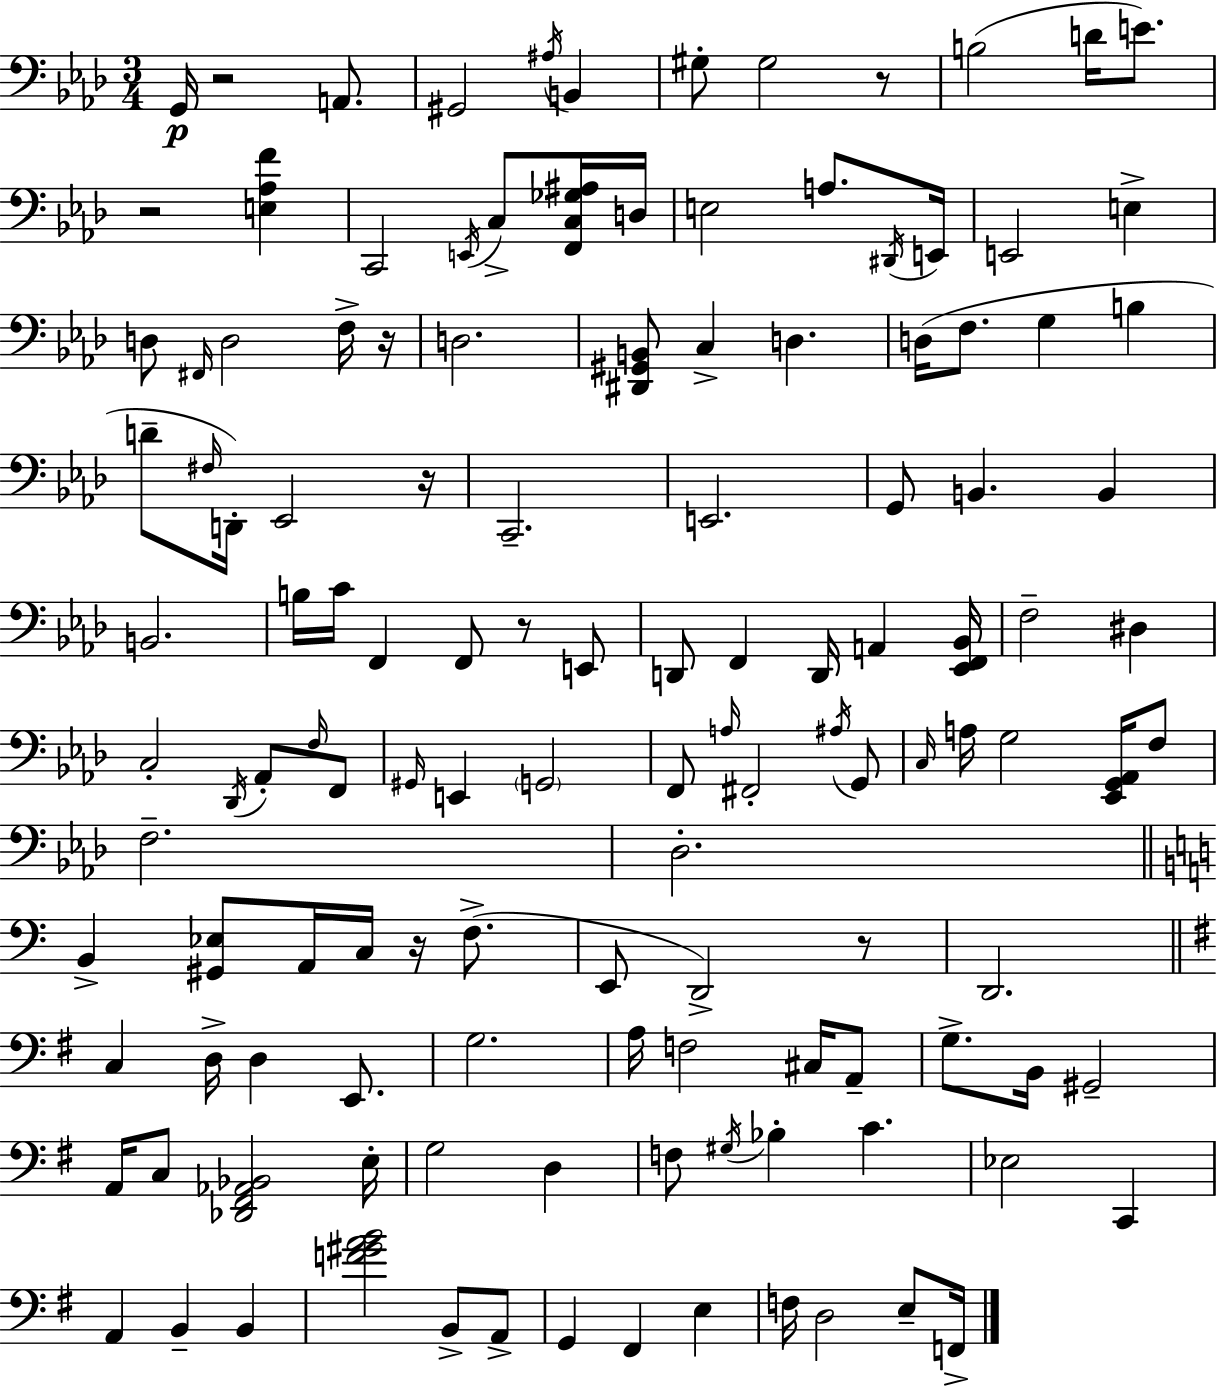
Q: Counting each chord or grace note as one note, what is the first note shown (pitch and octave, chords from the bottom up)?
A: G2